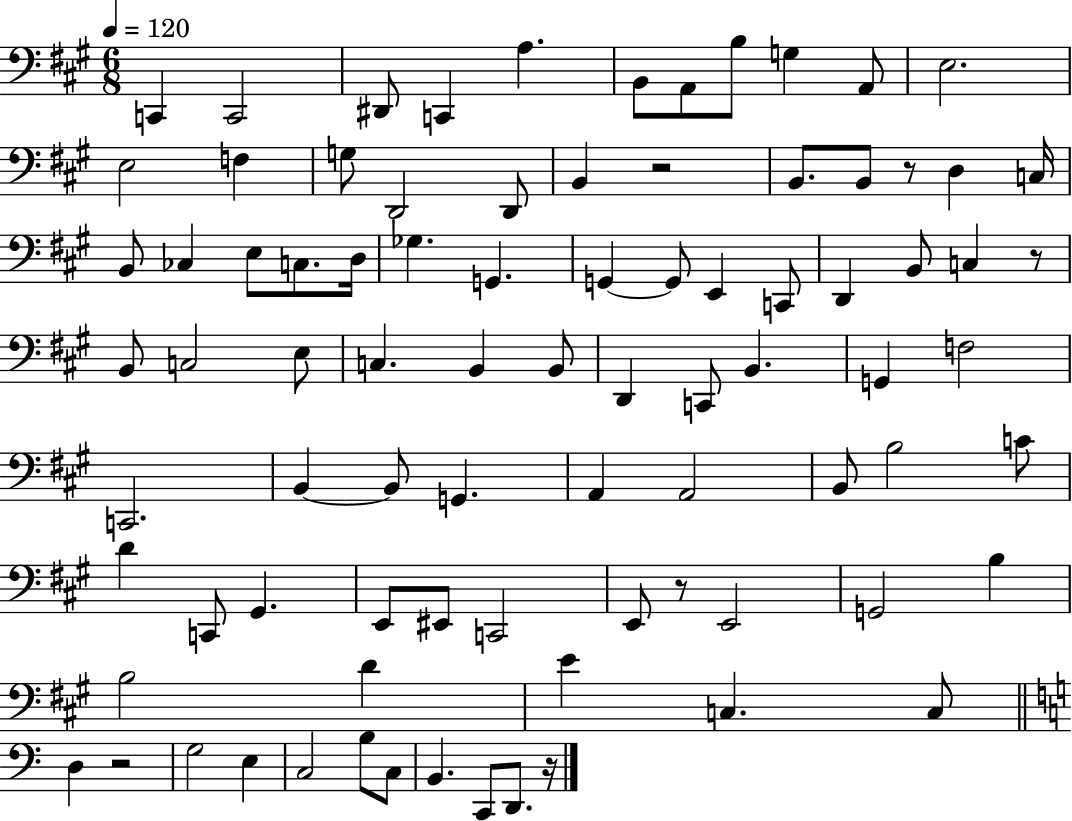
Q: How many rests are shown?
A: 6